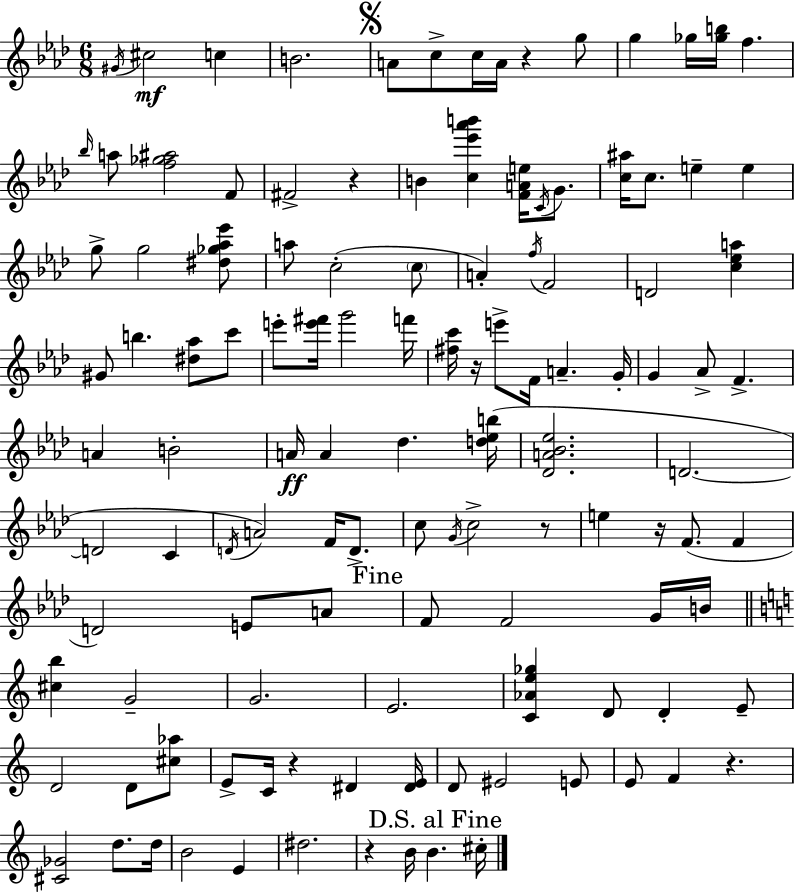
{G#4/s} C#5/h C5/q B4/h. A4/e C5/e C5/s A4/s R/q G5/e G5/q Gb5/s [Gb5,B5]/s F5/q. {Bb5/s} A5/e [F5,Gb5,A#5]/h F4/e F#4/h R/q B4/q [C5,Eb6,Ab6,B6]/q [F4,A4,E5]/s {C4/s} G4/e. [C5,A#5]/s C5/e. E5/q E5/q G5/e G5/h [D#5,Gb5,Ab5,Eb6]/e A5/e C5/h C5/e A4/q {F5/s} F4/h D4/h [C5,Eb5,A5]/q G#4/e B5/q. [D#5,Ab5]/e C6/e E6/e [E6,F#6]/s G6/h F6/s [F#5,C6]/s R/s E6/e F4/s A4/q. G4/s G4/q Ab4/e F4/q. A4/q B4/h A4/s A4/q Db5/q. [D5,Eb5,B5]/s [Db4,A4,Bb4,Eb5]/h. D4/h. D4/h C4/q {D4/s} A4/h F4/s D4/e. C5/e {G4/s} C5/h R/e E5/q R/s F4/e. F4/q D4/h E4/e A4/e F4/e F4/h G4/s B4/s [C#5,B5]/q G4/h G4/h. E4/h. [C4,Ab4,E5,Gb5]/q D4/e D4/q E4/e D4/h D4/e [C#5,Ab5]/e E4/e C4/s R/q D#4/q [D#4,E4]/s D4/e E#4/h E4/e E4/e F4/q R/q. [C#4,Gb4]/h D5/e. D5/s B4/h E4/q D#5/h. R/q B4/s B4/q. C#5/s